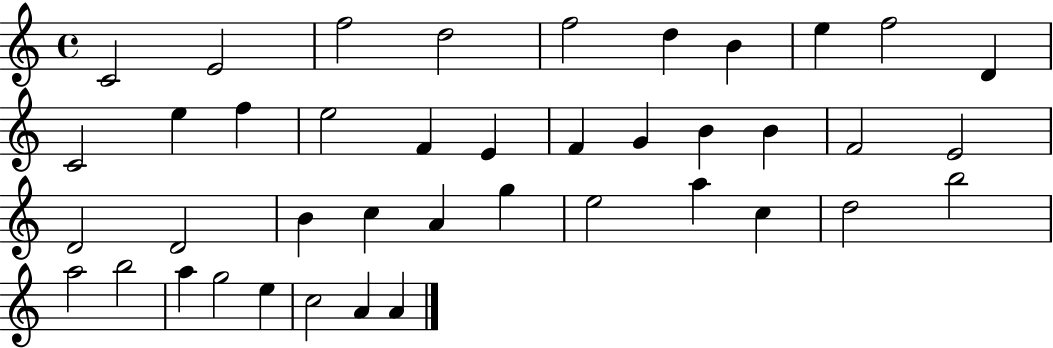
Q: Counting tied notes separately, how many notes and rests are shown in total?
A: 41